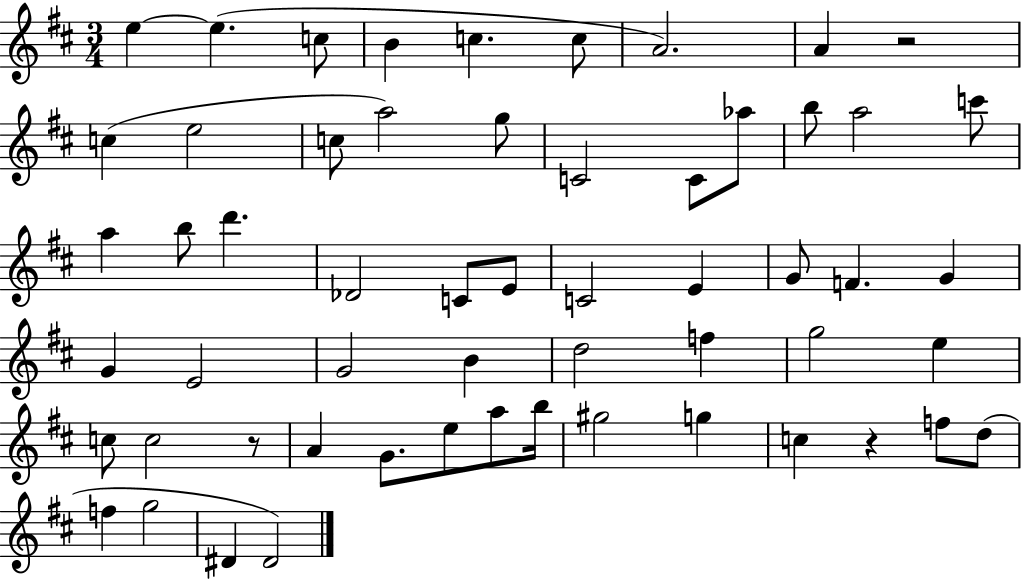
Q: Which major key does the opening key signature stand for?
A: D major